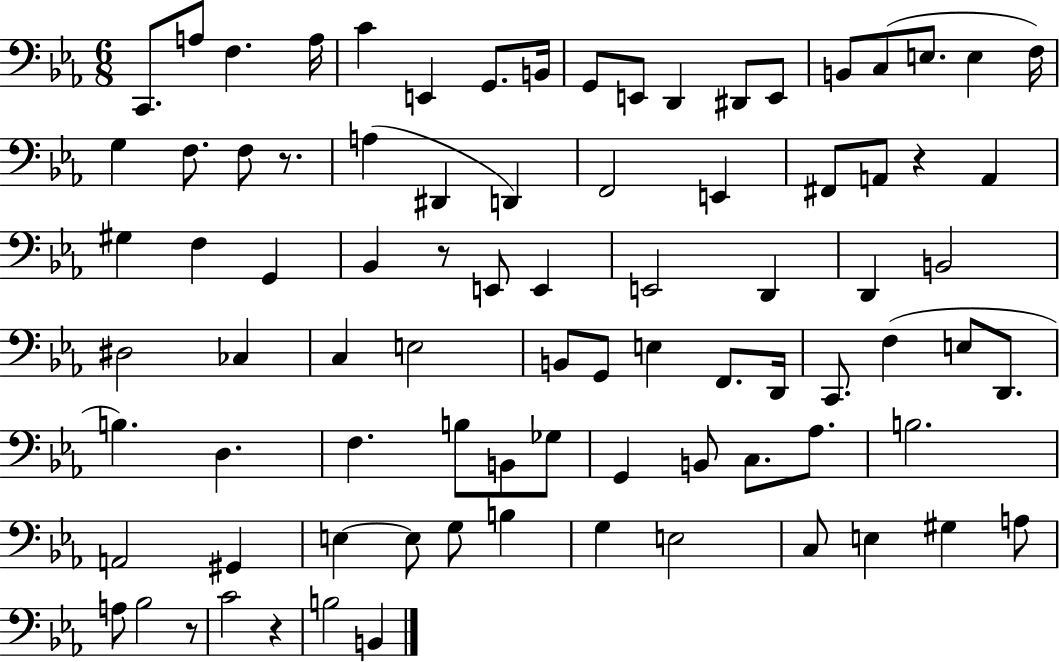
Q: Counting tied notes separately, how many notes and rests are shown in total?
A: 85